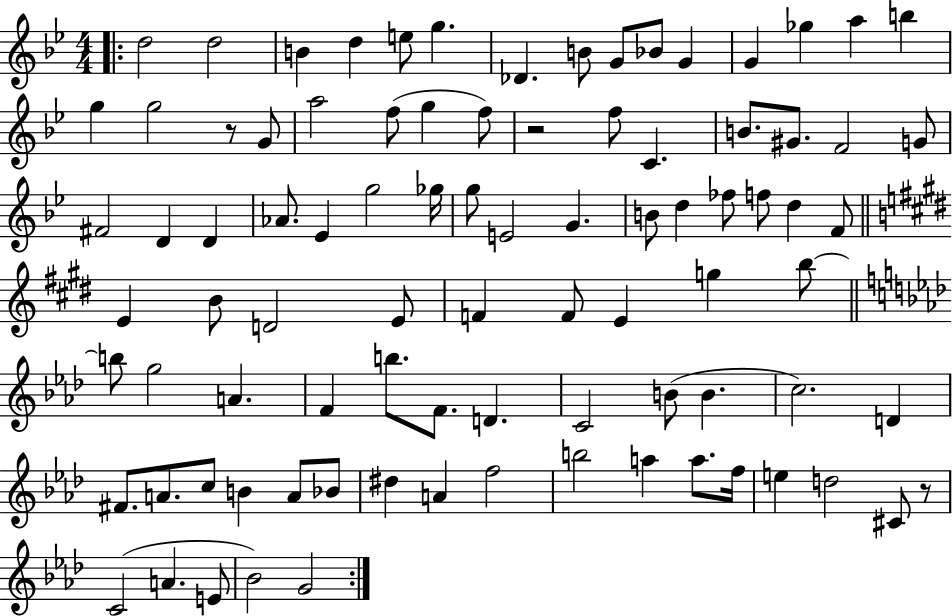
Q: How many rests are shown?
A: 3